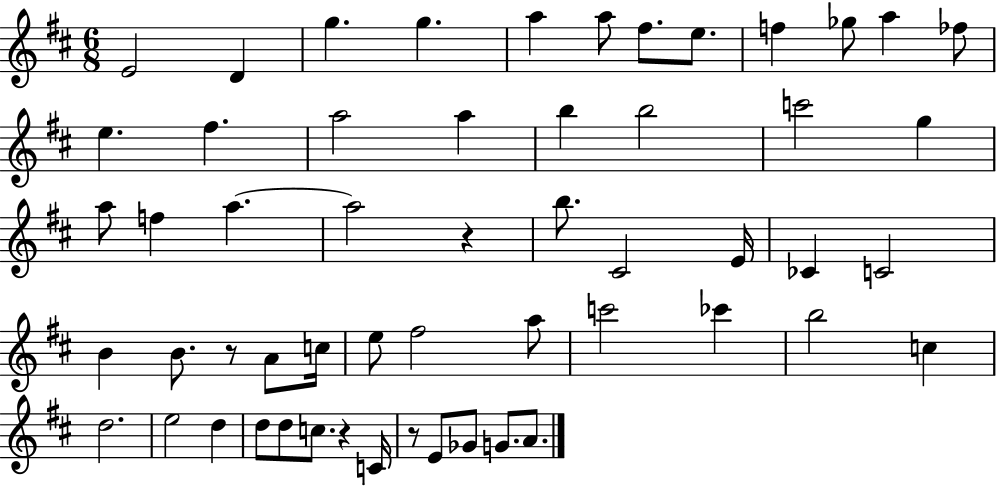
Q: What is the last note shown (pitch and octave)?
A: A4